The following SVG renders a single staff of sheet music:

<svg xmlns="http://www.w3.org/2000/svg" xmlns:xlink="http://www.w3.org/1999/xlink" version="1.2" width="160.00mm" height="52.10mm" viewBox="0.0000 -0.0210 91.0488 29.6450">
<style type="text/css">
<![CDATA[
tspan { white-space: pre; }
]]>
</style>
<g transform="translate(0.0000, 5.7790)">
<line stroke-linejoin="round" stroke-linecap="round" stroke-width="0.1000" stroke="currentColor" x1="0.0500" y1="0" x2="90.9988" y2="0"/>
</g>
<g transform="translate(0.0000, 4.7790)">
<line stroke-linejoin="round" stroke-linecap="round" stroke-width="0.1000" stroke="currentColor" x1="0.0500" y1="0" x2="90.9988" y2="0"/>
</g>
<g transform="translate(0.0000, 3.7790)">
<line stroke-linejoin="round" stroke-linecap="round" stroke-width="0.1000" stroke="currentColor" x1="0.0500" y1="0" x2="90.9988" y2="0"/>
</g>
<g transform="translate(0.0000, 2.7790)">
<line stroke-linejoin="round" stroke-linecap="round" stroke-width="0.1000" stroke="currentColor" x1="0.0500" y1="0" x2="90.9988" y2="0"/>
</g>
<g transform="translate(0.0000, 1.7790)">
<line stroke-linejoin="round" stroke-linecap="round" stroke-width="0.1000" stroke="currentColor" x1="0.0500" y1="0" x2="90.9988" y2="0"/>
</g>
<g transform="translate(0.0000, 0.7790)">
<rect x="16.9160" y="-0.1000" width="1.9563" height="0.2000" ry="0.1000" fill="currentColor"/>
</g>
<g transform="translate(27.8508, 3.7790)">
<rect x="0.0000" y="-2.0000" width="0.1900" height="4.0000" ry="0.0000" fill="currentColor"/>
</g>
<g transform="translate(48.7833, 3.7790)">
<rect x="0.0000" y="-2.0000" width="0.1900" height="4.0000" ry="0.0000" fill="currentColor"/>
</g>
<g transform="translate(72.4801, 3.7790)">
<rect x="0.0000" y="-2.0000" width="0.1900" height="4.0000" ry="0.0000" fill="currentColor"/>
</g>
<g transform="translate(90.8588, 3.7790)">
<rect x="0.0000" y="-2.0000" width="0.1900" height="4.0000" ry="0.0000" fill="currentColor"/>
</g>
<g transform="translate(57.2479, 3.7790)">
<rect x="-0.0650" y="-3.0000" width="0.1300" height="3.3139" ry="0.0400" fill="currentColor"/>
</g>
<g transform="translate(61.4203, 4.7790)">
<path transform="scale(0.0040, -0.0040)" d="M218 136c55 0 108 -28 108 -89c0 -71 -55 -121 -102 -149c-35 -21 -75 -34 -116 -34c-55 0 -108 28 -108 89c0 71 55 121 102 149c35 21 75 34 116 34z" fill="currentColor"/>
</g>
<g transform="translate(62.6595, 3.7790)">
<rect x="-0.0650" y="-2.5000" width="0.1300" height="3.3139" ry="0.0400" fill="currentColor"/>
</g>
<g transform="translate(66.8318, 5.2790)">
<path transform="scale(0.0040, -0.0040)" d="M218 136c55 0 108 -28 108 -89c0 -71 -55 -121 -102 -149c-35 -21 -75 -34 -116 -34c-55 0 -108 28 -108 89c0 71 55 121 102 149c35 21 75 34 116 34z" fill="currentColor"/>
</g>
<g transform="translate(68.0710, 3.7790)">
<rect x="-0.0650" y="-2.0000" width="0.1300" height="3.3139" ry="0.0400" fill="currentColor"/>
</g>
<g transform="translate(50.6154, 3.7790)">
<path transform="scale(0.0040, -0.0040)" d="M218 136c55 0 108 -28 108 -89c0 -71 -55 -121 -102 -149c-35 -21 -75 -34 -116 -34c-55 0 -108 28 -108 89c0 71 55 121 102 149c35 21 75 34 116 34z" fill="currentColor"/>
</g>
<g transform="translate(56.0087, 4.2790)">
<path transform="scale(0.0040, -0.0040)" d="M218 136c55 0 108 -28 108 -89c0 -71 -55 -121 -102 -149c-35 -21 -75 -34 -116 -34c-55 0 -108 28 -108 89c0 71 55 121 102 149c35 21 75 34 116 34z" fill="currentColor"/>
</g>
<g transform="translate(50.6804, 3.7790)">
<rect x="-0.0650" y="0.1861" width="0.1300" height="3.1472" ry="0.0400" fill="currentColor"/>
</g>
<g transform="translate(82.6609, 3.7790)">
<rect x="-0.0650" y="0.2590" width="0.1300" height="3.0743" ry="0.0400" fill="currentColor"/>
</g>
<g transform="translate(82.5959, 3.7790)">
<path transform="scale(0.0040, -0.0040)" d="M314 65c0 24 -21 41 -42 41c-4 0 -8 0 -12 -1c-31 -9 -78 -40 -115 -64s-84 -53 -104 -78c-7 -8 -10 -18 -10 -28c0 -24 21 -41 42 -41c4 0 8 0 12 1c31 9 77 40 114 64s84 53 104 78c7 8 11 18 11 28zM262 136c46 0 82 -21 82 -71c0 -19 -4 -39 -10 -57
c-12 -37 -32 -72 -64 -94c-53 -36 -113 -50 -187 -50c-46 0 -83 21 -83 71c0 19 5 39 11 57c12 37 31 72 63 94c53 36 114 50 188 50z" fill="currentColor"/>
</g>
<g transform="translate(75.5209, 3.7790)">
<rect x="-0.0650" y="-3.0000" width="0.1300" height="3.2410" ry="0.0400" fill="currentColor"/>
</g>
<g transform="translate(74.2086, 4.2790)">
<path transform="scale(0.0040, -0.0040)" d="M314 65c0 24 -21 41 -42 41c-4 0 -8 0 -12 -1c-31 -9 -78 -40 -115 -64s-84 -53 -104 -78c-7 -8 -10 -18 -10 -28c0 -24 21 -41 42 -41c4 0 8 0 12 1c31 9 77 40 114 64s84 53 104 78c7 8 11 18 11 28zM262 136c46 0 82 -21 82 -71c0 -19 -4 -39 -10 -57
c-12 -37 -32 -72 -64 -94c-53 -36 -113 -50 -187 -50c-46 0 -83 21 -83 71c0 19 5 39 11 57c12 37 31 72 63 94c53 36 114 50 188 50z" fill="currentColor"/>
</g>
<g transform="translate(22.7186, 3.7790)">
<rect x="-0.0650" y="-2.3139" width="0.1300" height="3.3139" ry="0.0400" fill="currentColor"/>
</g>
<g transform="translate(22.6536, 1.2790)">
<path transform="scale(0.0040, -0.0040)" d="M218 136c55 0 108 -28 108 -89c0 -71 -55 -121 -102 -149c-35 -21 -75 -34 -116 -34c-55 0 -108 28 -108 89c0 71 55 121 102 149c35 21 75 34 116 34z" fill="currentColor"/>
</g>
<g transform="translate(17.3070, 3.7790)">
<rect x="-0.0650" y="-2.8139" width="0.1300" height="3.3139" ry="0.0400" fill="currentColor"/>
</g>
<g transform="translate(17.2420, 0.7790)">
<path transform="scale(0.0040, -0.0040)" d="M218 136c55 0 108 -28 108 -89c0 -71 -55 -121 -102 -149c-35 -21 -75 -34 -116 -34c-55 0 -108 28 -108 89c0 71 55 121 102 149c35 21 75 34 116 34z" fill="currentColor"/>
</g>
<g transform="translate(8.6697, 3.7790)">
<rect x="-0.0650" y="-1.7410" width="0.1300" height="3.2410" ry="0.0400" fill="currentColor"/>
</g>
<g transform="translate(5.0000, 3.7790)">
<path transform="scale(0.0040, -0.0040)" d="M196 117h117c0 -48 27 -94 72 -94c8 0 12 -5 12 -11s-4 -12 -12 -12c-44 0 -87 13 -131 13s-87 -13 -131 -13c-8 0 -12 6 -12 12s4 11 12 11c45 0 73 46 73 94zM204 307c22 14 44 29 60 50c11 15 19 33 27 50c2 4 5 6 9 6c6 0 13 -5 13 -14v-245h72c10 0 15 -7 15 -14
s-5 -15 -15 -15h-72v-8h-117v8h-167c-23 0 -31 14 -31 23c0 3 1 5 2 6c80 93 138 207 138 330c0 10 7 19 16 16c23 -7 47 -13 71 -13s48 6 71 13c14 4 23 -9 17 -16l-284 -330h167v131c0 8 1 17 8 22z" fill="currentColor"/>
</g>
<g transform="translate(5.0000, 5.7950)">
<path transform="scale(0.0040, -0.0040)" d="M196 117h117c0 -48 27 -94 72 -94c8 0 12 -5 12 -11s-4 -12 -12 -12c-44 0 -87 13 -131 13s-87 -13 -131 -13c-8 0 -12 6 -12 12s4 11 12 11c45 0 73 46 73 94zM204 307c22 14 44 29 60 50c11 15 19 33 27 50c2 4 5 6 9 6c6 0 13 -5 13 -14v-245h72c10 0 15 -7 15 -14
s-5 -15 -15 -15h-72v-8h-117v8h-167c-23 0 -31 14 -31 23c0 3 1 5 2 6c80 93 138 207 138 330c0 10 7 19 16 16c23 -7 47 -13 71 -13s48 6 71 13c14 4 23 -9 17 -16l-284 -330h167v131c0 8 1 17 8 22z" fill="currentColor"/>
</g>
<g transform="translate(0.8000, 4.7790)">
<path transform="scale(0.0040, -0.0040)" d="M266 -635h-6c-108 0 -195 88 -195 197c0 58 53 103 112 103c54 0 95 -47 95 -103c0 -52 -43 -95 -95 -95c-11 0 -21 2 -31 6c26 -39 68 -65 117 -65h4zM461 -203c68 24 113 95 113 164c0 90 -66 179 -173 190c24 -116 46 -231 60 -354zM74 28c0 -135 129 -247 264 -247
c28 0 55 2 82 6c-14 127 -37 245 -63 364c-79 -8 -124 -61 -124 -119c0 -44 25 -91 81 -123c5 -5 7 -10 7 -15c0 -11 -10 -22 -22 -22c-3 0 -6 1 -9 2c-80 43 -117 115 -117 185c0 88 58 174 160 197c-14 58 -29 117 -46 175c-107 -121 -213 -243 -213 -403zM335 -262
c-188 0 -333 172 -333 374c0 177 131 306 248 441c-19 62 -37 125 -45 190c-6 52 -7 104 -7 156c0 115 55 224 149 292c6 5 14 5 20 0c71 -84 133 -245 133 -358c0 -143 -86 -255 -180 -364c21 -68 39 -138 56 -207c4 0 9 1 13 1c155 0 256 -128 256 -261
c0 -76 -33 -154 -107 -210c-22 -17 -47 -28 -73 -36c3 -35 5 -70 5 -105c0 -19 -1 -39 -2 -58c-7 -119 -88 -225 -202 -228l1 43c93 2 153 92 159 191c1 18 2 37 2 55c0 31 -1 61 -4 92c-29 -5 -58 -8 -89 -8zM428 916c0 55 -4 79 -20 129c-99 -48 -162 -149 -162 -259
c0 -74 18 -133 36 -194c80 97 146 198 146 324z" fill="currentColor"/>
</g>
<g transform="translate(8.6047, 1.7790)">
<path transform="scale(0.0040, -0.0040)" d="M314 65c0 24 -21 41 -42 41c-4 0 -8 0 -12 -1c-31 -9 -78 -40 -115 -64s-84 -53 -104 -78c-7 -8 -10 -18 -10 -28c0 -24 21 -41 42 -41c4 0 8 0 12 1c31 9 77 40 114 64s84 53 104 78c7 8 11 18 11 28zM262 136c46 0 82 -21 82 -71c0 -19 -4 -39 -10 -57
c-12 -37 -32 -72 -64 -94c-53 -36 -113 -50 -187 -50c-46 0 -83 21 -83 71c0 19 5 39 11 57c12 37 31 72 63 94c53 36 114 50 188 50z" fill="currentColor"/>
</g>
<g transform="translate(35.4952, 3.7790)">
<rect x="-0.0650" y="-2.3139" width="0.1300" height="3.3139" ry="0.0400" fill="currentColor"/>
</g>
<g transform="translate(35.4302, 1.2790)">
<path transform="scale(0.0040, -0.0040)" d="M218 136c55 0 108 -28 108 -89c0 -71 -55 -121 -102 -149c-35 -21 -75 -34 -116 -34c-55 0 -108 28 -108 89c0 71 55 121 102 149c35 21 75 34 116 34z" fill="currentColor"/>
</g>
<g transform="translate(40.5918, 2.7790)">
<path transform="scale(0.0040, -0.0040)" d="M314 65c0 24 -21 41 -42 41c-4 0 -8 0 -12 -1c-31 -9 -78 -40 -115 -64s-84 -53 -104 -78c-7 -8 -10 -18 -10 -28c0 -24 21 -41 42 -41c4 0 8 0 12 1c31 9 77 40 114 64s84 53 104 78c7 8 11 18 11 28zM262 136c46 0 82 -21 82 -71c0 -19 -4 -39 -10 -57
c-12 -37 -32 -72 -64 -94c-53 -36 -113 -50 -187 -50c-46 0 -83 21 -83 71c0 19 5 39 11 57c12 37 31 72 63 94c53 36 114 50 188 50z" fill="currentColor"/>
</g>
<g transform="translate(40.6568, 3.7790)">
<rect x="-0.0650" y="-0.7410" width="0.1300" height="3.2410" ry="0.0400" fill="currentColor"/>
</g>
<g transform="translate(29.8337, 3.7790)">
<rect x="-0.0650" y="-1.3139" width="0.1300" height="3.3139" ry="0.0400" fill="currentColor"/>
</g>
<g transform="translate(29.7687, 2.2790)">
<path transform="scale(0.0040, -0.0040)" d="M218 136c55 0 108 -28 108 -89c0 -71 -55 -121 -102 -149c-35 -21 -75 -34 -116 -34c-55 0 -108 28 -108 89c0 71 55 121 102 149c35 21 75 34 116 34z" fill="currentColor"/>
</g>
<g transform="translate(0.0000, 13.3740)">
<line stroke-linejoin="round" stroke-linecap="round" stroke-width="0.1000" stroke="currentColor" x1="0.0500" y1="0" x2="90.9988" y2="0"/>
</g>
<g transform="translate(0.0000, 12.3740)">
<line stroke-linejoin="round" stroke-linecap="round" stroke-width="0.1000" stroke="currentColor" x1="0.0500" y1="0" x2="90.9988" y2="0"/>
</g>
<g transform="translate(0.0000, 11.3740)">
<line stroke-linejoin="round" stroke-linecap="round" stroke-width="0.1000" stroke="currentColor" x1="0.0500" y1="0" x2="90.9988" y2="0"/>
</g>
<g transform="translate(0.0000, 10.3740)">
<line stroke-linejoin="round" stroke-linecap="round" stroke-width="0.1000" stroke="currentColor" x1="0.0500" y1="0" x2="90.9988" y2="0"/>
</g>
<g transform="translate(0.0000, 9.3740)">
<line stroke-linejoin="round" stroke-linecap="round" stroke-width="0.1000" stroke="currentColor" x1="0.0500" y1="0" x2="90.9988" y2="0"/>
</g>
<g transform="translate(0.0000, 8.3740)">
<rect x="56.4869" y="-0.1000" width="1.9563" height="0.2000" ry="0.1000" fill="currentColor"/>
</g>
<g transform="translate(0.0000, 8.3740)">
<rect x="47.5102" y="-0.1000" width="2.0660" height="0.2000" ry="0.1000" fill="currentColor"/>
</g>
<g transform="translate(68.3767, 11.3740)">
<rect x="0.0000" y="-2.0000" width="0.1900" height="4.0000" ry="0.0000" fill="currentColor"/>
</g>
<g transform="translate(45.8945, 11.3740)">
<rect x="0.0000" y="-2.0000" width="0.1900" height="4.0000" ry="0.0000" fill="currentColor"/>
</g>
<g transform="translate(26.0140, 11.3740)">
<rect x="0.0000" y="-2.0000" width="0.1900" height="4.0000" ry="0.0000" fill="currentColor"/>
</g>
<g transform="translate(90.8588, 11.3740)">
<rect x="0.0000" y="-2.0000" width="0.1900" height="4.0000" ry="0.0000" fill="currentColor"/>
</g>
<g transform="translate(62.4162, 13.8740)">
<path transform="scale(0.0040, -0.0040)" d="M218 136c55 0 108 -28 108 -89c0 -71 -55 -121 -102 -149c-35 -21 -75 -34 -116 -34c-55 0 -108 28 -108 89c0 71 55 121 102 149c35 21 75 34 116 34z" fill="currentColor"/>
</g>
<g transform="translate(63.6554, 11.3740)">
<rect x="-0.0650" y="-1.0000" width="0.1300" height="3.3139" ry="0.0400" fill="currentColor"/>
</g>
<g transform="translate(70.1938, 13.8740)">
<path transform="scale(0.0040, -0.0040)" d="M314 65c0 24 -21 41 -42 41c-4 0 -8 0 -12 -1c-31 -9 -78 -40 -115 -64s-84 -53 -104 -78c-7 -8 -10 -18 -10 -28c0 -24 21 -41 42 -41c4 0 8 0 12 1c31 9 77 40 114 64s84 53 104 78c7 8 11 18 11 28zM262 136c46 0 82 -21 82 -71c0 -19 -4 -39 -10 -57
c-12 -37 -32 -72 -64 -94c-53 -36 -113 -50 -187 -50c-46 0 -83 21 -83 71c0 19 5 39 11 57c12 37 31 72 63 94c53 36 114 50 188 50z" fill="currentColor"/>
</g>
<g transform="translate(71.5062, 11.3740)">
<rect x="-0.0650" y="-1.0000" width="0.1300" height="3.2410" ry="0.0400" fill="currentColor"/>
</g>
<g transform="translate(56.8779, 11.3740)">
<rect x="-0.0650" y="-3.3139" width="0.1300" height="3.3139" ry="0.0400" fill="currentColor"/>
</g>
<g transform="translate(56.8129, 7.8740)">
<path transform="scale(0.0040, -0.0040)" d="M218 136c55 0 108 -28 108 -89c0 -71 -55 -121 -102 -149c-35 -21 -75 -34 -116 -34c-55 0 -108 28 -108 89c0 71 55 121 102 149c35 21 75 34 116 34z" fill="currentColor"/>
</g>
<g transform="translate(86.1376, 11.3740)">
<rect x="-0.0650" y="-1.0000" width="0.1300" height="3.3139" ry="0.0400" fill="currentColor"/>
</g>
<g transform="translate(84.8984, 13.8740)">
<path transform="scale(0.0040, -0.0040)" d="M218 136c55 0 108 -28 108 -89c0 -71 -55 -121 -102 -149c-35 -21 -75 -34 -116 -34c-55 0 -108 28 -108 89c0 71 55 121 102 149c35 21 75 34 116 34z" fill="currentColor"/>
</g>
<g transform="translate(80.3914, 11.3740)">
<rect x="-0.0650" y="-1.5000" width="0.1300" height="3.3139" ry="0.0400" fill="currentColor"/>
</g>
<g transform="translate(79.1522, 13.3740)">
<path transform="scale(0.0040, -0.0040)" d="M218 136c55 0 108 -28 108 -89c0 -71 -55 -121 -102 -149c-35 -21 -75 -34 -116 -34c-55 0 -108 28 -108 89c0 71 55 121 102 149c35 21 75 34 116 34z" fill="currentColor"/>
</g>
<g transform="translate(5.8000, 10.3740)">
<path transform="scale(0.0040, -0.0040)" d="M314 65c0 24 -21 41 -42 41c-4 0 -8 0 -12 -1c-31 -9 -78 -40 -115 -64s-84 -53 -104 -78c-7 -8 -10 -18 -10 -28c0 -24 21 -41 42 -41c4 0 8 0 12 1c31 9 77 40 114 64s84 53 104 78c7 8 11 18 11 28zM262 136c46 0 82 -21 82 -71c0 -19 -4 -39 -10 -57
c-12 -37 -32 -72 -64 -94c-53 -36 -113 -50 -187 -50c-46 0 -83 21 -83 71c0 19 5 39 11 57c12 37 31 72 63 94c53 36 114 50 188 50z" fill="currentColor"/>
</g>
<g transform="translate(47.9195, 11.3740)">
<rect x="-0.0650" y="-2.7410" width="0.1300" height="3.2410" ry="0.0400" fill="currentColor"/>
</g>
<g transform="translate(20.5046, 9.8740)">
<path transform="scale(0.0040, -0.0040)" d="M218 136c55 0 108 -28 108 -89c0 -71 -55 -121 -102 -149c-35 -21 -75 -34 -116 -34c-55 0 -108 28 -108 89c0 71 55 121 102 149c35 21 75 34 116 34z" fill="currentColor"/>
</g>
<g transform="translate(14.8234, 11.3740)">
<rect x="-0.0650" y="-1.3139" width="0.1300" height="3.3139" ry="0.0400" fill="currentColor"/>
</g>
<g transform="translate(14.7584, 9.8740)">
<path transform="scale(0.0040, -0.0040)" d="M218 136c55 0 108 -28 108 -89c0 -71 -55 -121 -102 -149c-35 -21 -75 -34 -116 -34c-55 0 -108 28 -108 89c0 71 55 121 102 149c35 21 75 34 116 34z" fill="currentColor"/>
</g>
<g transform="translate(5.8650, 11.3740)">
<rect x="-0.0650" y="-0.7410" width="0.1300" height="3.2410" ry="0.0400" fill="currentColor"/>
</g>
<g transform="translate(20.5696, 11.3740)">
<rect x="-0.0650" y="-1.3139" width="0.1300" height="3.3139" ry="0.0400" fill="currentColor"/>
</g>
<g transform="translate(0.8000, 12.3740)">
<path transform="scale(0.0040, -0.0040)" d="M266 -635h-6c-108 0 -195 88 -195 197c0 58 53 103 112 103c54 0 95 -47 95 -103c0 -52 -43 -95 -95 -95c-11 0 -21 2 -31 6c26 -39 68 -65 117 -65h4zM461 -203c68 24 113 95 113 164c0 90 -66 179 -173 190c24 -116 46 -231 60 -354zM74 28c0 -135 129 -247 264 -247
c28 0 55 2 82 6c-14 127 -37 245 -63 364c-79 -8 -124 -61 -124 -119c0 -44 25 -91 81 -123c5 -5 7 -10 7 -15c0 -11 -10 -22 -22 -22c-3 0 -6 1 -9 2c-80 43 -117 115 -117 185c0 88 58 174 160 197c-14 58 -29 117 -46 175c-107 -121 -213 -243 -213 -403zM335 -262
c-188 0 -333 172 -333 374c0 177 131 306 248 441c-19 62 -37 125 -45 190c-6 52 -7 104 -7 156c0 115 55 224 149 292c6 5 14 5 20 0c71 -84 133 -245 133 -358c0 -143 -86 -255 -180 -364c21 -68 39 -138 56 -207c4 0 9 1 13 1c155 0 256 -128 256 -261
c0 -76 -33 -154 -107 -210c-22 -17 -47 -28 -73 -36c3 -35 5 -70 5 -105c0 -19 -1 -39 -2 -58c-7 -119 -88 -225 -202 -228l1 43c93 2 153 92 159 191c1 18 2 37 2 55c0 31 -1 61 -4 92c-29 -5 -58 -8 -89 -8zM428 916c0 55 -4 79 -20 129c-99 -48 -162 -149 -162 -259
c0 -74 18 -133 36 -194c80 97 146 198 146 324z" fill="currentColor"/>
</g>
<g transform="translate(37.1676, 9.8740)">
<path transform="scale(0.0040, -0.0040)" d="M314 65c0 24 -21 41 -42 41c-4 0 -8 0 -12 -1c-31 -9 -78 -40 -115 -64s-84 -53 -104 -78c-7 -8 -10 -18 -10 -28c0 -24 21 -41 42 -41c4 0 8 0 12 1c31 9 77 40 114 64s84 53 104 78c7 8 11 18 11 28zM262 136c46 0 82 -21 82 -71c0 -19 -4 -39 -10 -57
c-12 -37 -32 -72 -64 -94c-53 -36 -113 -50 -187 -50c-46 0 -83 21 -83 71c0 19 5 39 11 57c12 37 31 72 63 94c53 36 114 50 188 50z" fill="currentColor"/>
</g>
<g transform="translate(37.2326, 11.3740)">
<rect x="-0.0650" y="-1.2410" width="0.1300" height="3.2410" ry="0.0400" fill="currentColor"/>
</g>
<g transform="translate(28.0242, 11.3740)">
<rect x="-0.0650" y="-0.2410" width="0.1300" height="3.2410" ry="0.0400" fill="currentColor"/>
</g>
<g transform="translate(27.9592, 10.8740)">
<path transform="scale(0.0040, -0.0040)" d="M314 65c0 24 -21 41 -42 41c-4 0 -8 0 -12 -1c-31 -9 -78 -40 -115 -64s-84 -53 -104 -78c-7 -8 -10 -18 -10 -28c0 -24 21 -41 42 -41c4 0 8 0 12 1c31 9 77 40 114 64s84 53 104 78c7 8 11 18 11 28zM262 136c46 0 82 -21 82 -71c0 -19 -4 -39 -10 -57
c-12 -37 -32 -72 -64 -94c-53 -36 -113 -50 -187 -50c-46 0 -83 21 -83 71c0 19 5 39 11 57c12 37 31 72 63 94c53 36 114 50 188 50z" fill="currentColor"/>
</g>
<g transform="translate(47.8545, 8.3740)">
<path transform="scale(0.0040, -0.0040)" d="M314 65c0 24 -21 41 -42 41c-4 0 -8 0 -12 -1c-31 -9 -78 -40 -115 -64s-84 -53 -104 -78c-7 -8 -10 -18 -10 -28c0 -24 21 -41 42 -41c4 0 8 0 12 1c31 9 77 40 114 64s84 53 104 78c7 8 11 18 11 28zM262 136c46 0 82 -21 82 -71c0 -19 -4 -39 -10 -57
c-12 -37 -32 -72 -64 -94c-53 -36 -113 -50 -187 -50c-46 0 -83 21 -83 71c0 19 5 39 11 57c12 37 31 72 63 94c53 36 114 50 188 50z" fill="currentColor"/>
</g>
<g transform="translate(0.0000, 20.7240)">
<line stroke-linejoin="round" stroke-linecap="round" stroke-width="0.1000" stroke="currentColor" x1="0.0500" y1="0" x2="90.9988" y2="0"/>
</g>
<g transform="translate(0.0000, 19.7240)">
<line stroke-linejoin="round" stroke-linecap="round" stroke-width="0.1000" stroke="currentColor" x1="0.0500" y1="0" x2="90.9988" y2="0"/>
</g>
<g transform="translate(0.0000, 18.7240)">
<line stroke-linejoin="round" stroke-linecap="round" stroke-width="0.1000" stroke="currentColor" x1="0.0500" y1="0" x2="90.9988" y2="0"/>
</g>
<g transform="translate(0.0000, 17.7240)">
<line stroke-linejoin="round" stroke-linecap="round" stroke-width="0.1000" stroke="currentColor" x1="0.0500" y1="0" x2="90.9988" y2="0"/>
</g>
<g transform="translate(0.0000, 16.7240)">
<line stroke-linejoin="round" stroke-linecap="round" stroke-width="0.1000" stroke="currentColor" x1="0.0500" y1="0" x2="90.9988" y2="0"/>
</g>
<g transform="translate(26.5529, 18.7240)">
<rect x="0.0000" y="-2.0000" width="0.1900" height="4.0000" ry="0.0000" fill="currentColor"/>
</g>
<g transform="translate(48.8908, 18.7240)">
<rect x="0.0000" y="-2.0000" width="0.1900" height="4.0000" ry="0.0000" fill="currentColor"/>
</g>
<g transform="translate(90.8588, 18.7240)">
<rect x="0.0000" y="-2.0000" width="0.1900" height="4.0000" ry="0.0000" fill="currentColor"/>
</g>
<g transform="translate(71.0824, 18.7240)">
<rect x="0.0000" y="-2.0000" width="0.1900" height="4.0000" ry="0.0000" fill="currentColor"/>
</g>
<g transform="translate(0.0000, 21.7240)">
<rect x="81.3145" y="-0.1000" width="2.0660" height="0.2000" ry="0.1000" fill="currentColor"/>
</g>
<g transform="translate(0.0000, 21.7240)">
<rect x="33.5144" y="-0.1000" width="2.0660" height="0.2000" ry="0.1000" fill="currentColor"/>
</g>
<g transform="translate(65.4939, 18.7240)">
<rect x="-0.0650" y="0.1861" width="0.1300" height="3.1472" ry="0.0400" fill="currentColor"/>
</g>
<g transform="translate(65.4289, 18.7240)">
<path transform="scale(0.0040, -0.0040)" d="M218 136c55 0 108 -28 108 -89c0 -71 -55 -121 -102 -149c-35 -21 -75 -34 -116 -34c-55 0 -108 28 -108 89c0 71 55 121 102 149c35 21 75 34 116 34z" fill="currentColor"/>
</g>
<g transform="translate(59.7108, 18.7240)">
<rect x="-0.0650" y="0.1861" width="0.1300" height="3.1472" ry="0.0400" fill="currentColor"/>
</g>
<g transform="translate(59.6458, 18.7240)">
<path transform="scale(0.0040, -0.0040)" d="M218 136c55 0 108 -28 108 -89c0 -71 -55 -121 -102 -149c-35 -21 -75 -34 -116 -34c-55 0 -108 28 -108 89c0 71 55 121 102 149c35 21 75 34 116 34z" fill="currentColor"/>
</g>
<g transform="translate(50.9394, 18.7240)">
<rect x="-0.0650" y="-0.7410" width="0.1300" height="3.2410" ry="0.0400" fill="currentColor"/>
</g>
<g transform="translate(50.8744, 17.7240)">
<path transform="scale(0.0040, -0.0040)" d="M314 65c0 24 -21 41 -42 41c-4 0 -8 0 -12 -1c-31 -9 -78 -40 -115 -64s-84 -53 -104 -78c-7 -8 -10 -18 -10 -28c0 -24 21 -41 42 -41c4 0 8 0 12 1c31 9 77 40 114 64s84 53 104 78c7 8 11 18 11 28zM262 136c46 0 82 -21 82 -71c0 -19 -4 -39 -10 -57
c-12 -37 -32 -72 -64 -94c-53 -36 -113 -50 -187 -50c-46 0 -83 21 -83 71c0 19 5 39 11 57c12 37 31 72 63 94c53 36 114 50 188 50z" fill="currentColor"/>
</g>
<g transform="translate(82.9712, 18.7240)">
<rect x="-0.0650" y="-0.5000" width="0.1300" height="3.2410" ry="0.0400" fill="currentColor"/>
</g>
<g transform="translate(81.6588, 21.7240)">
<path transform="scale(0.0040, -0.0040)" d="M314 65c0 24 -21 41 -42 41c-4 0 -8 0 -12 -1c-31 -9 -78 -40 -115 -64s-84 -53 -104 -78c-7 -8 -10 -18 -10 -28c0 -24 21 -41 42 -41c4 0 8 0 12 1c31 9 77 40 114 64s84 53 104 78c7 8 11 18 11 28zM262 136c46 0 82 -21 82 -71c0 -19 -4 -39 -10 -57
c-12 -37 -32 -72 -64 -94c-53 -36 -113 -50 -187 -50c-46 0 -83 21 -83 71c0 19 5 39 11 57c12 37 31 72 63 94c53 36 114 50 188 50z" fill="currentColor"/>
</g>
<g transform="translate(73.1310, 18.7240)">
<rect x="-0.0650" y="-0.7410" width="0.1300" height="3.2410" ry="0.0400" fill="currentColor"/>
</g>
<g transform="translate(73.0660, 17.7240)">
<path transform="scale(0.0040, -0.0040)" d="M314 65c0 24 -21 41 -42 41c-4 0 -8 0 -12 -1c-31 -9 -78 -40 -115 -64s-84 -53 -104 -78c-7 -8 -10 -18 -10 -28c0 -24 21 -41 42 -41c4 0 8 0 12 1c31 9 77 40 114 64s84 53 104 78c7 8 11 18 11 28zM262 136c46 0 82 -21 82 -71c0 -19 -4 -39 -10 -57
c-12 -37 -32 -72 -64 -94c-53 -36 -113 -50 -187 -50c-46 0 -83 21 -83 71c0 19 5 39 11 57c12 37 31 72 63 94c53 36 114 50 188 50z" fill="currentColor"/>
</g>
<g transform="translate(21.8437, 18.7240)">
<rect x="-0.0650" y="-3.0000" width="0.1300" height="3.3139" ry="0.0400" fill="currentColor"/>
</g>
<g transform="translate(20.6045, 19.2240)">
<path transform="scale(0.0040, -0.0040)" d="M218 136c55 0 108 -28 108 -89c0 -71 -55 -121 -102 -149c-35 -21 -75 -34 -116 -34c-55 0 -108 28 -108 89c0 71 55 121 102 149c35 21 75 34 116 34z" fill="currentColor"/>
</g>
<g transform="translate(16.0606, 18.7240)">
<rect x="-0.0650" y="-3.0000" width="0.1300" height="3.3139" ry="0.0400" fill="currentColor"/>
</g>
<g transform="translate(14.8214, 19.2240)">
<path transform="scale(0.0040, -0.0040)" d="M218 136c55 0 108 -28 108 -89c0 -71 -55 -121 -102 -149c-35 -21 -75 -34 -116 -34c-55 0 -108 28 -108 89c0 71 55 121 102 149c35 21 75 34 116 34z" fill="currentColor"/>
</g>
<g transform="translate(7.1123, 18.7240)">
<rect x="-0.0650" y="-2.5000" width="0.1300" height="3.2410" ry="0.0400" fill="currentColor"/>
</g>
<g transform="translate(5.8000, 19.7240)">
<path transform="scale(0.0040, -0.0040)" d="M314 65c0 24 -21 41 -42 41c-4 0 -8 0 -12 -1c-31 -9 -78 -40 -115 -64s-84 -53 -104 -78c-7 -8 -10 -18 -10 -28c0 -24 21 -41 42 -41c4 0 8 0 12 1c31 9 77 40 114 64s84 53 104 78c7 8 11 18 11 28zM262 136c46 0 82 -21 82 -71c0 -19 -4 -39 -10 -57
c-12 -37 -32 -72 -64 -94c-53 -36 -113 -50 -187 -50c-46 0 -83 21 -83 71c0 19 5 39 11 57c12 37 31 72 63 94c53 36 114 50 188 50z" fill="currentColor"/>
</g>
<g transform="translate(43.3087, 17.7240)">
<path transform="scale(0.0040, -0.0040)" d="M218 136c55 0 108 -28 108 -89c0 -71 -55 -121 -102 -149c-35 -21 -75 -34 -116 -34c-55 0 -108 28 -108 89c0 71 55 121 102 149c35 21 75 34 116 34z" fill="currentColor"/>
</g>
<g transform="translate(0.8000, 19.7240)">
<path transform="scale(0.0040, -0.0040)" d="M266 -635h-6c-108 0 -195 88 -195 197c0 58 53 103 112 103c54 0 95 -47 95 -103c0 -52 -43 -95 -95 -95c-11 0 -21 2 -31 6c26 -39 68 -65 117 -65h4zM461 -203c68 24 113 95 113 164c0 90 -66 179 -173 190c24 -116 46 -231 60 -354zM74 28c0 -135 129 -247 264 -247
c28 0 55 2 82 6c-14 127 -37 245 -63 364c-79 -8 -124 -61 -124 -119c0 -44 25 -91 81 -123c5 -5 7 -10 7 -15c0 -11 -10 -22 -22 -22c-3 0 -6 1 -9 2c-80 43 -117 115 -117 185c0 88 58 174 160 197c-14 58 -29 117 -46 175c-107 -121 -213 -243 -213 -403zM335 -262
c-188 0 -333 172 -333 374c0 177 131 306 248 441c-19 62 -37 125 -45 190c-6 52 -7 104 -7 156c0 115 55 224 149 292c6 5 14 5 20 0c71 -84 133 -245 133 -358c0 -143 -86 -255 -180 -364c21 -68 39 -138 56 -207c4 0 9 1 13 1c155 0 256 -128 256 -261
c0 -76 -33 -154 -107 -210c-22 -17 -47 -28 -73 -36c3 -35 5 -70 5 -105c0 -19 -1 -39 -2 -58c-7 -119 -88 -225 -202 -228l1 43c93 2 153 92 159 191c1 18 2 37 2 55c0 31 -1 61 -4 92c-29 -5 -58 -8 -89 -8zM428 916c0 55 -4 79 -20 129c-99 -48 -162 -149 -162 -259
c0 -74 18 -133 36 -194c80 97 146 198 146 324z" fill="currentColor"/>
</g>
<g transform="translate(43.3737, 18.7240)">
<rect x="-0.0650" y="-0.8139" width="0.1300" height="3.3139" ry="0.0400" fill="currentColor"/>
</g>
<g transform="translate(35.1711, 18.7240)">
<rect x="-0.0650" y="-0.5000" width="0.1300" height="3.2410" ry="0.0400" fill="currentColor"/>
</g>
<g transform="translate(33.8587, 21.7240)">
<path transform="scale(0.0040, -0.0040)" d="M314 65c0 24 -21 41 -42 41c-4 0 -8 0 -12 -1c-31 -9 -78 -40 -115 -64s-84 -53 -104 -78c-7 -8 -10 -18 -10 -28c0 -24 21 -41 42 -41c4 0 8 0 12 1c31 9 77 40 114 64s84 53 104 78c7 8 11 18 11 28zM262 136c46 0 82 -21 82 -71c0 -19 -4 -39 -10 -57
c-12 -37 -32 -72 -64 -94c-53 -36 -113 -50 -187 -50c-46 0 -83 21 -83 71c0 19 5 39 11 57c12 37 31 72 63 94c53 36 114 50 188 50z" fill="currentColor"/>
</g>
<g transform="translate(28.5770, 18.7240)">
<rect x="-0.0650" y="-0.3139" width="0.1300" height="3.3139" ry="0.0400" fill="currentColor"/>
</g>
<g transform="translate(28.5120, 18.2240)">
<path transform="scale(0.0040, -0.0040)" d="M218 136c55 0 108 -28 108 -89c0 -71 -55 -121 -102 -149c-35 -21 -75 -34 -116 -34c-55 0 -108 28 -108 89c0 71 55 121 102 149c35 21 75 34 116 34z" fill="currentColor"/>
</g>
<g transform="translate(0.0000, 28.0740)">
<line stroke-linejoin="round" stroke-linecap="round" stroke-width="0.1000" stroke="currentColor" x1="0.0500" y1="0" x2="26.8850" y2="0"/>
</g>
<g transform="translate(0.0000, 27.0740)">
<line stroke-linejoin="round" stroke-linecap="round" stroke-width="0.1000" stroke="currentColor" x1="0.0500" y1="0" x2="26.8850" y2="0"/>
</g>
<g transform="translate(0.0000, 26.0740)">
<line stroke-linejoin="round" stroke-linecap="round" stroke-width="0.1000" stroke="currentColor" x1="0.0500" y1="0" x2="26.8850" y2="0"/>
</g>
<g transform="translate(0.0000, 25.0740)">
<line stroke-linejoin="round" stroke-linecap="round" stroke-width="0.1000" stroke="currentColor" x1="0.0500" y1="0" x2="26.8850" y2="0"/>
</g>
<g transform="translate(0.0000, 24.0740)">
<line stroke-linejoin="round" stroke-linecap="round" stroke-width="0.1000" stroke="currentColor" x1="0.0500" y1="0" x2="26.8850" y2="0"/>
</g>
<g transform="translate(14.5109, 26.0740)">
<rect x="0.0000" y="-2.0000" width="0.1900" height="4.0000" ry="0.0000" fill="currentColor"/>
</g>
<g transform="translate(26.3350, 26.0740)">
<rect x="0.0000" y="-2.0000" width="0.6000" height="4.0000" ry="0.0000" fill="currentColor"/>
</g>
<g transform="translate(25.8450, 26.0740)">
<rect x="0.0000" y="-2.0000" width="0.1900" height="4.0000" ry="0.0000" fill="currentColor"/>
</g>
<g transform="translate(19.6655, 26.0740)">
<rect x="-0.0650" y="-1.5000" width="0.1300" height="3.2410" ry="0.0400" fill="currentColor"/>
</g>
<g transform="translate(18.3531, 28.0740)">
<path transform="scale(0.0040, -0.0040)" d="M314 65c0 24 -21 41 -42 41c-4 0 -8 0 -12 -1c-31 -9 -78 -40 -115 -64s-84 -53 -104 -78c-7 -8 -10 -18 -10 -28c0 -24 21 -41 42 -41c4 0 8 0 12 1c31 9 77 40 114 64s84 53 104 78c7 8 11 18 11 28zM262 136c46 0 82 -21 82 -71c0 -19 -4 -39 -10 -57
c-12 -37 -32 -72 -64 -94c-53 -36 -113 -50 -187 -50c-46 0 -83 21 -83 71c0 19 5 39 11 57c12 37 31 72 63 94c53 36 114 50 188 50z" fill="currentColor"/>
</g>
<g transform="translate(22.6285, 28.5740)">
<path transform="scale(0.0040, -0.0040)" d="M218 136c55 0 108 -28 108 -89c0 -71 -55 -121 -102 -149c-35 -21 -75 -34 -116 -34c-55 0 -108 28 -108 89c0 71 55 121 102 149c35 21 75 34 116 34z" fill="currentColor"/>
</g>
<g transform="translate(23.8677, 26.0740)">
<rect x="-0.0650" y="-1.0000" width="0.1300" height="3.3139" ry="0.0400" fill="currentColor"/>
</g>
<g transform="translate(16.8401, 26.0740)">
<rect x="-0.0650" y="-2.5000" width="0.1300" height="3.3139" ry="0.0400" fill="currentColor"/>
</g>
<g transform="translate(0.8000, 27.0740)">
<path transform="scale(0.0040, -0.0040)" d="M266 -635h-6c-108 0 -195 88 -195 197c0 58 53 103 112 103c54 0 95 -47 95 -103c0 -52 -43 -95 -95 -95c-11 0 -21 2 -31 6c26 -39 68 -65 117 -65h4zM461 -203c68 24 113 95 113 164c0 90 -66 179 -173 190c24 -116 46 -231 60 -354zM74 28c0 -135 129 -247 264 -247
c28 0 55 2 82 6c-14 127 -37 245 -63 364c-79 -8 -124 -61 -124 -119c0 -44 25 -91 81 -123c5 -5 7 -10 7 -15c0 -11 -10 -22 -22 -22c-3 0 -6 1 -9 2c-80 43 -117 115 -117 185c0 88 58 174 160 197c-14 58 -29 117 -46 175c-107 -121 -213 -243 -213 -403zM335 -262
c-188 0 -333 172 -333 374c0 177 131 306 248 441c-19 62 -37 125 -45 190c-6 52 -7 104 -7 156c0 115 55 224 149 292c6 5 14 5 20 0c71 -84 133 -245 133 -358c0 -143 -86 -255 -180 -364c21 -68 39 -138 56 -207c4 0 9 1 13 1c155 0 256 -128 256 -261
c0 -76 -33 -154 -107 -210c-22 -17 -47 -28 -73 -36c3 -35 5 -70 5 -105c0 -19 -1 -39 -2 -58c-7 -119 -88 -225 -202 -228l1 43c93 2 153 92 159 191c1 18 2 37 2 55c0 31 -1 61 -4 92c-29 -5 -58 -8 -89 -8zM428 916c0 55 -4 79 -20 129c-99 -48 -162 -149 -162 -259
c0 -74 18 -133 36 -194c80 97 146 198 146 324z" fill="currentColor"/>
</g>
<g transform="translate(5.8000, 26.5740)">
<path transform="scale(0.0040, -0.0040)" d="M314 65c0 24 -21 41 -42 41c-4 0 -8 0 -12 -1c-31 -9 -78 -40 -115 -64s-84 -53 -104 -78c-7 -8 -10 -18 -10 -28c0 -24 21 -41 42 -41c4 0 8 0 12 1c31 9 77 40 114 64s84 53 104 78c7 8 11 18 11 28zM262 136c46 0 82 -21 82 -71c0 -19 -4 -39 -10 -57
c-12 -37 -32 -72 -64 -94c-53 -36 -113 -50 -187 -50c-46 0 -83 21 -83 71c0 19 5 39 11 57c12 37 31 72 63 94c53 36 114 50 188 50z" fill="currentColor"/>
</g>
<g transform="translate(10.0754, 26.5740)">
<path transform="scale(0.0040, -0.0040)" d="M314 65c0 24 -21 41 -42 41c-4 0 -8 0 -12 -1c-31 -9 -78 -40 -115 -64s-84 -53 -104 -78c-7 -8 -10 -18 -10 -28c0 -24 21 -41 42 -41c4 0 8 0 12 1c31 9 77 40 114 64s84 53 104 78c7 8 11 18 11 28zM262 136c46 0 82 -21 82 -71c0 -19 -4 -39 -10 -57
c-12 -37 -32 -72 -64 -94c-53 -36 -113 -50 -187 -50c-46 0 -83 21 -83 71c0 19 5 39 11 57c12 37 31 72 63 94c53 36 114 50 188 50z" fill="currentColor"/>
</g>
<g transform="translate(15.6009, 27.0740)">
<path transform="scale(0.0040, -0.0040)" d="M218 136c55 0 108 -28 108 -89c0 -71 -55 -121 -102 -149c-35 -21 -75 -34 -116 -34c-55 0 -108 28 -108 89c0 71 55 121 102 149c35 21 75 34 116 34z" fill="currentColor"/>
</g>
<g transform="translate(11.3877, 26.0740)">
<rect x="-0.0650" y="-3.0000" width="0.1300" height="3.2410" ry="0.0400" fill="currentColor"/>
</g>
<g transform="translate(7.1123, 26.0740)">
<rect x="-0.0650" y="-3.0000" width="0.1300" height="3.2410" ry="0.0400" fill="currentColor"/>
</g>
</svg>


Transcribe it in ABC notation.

X:1
T:
M:4/4
L:1/8
K:C
f4 a2 g2 | e2 g2 d4 | B2 A2 G2 F2 | A4 B4 |
d4 e2 e2 | c4 e4 | a4 b2 D2 | D4 E2 D2 |
G4 A2 A2 | c2 C4 d2 | d4 B2 B2 | d4 C4 |
A4 A4 | G2 E4 D2 |]